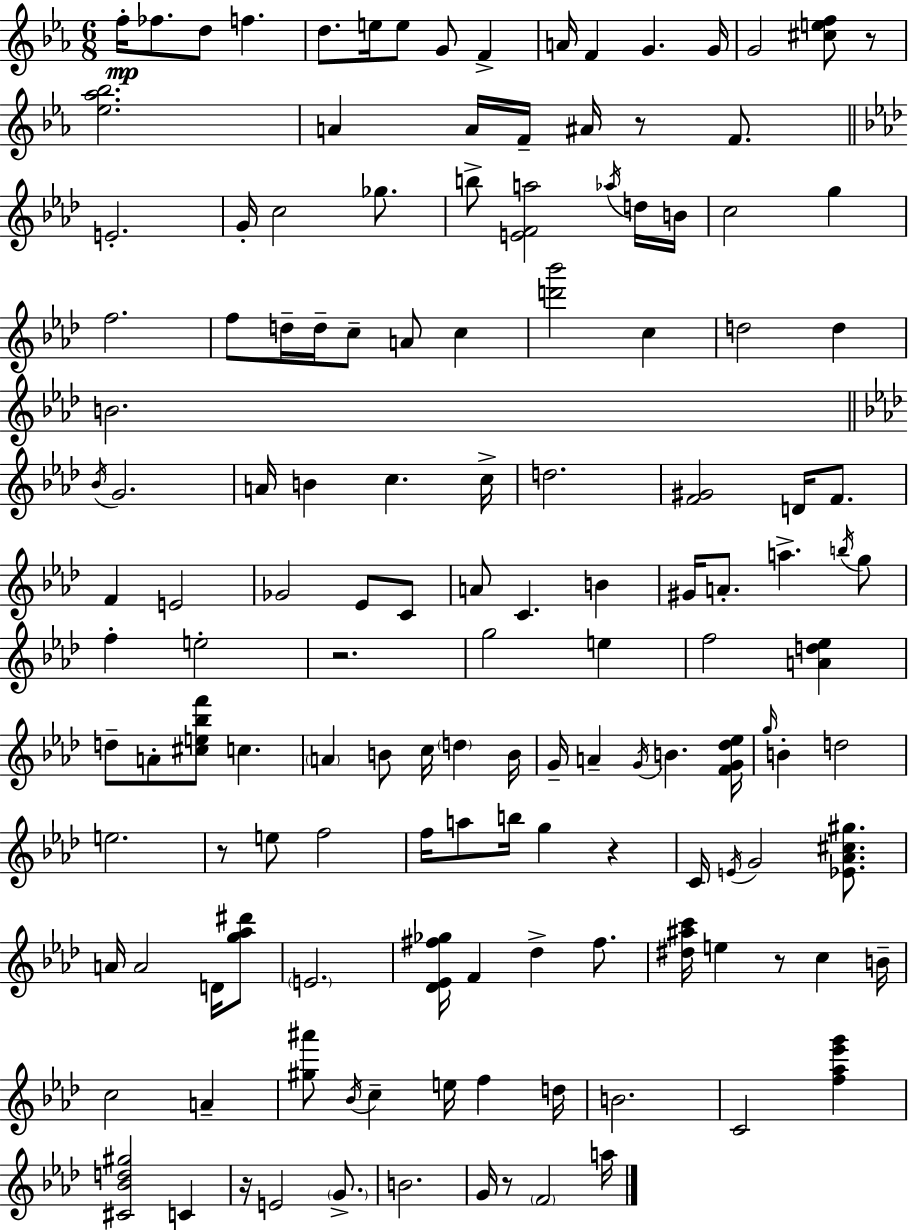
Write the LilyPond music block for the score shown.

{
  \clef treble
  \numericTimeSignature
  \time 6/8
  \key ees \major
  f''16-.\mp fes''8. d''8 f''4. | d''8. e''16 e''8 g'8 f'4-> | a'16 f'4 g'4. g'16 | g'2 <cis'' e'' f''>8 r8 | \break <ees'' aes'' bes''>2. | a'4 a'16 f'16-- ais'16 r8 f'8. | \bar "||" \break \key aes \major e'2.-. | g'16-. c''2 ges''8. | b''8-> <e' f' a''>2 \acciaccatura { aes''16 } d''16 b'16 | c''2 g''4 | \break f''2. | f''8 d''16-- d''16-- c''8-- a'8 c''4 | <d''' bes'''>2 c''4 | d''2 d''4 | \break b'2. | \bar "||" \break \key aes \major \acciaccatura { bes'16 } g'2. | a'16 b'4 c''4. c''16-> | d''2. | <f' gis'>2 d'16 f'8. | \break f'4 e'2 | ges'2 ees'8 c'8 | a'8 c'4. b'4 | gis'16 a'8.-. a''4.-> \acciaccatura { b''16 } g''8 | \break f''4-. e''2-. | r2. | g''2 e''4 | f''2 <a' d'' ees''>4 | \break d''8-- a'8-. <cis'' e'' bes'' f'''>8 c''4. | \parenthesize a'4 b'8 c''16 \parenthesize d''4 b'16 | g'16-- a'4-- \acciaccatura { g'16 } b'4. <f' g' des'' ees''>16 | \grace { g''16 } b'4-. d''2 | \break e''2. | r8 e''8 f''2 | f''16 a''8 b''16 g''4 r4 | c'16 \acciaccatura { e'16 } g'2 <ees' aes' cis'' gis''>8. | \break a'16 a'2 d'16 <g'' aes'' dis'''>8 | \parenthesize e'2. | <des' ees' fis'' ges''>16 f'4 des''4-> fis''8. | <dis'' ais'' c'''>16 e''4 r8 c''4 b'16-- | \break c''2 a'4-- | <gis'' ais'''>8 \acciaccatura { bes'16 } c''4-- e''16 f''4 d''16 | b'2. | c'2 <f'' aes'' ees''' g'''>4 | \break <cis' bes' d'' gis''>2 c'4 | r16 e'2 \parenthesize g'8.-> | b'2. | g'16 r8 \parenthesize f'2 a''16 | \break \bar "|."
}